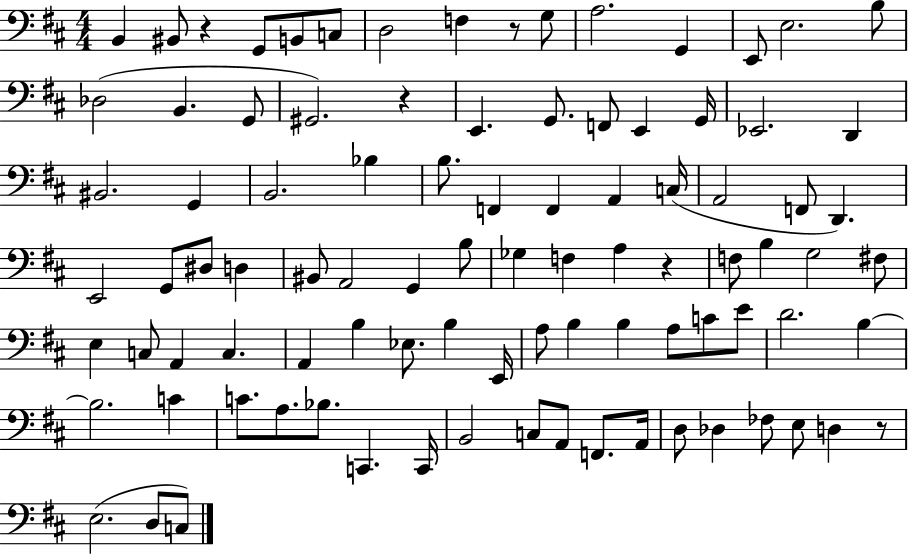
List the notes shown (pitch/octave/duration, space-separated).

B2/q B#2/e R/q G2/e B2/e C3/e D3/h F3/q R/e G3/e A3/h. G2/q E2/e E3/h. B3/e Db3/h B2/q. G2/e G#2/h. R/q E2/q. G2/e. F2/e E2/q G2/s Eb2/h. D2/q B#2/h. G2/q B2/h. Bb3/q B3/e. F2/q F2/q A2/q C3/s A2/h F2/e D2/q. E2/h G2/e D#3/e D3/q B#2/e A2/h G2/q B3/e Gb3/q F3/q A3/q R/q F3/e B3/q G3/h F#3/e E3/q C3/e A2/q C3/q. A2/q B3/q Eb3/e. B3/q E2/s A3/e B3/q B3/q A3/e C4/e E4/e D4/h. B3/q B3/h. C4/q C4/e. A3/e. Bb3/e. C2/q. C2/s B2/h C3/e A2/e F2/e. A2/s D3/e Db3/q Fb3/e E3/e D3/q R/e E3/h. D3/e C3/e